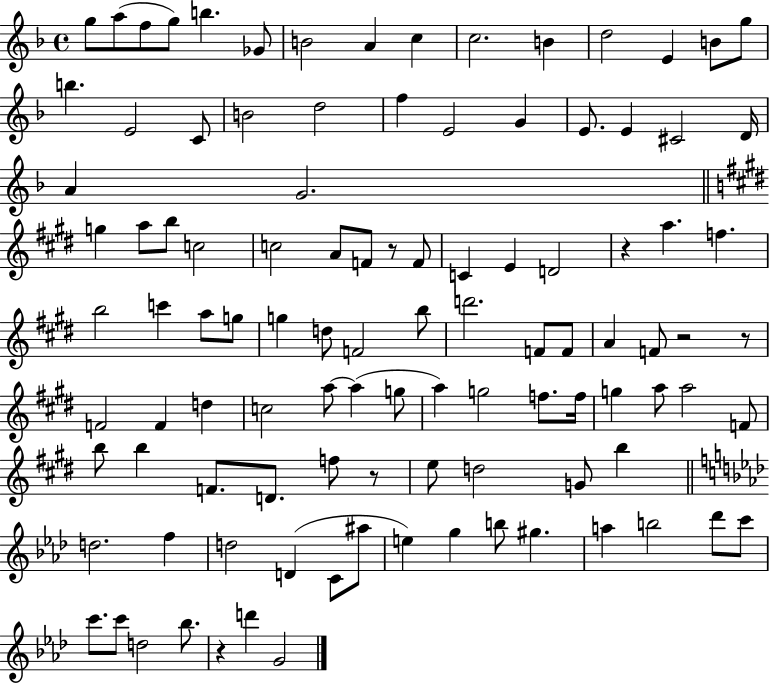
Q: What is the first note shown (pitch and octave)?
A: G5